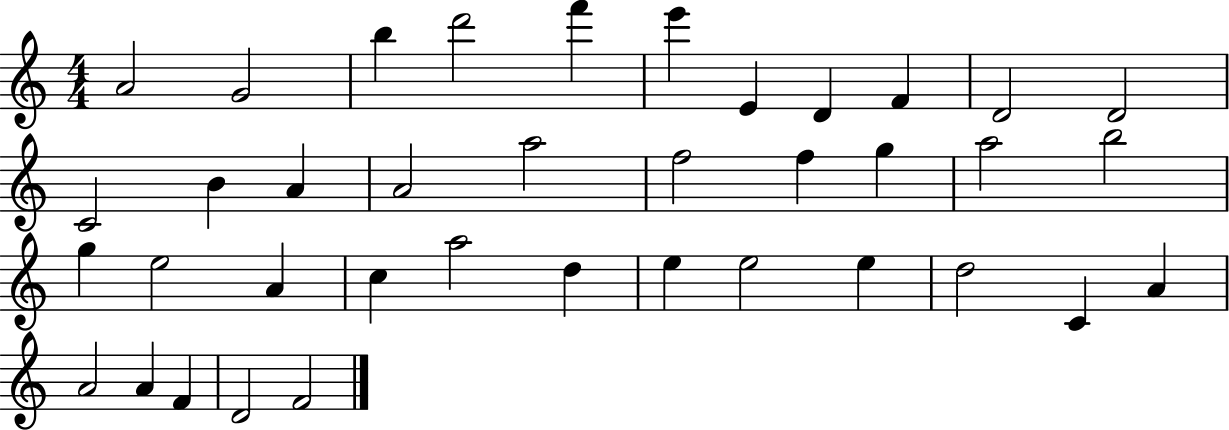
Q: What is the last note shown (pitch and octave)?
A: F4